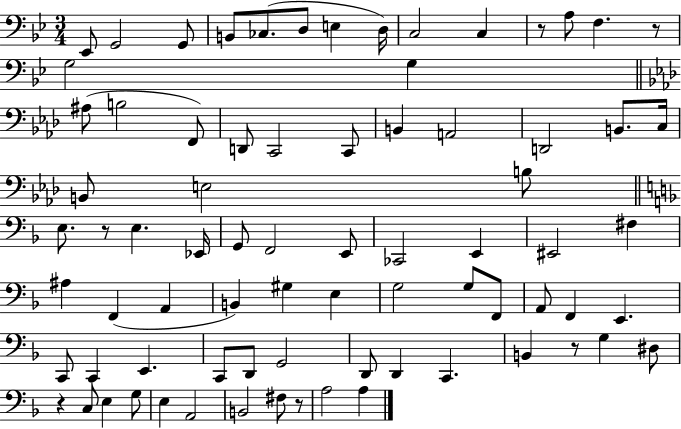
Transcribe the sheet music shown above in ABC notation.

X:1
T:
M:3/4
L:1/8
K:Bb clef=bass
E,, G,,4 G,, | =B,, (_C,3/2 D, =E,2 D,/2) | C,4 C,2 | z A, F,3 z |
G,4 G,2 ||
K:Fm clef=bass
(^A, =B,4 F,,) | =D,, C,,4 C,, | =B,,2 =A,,4 | =D,,4 =B,,3/2 C,/2 |
=B,, =E,4 =B, ||
K:F clef=bass
E,3/2 z E,3 _E,,/2 | G,, F,,4 E,, | _C,,4 E,,2 | ^E,,4 ^F,2 |
^A,2 (F,,2 =A,,2 | =B,,2) ^G,2 E,2 | G,4 G, F,, | A,, F,,2 E,,3 |
C,, C,,2 E,,3 | C,, D,, G,,4 | D,, D,,2 C,,3 | =B,,2 z G,2 ^D, |
z2 C, E,2 G, | E,2 A,,4 | =B,,4 ^F, z | A,4 A,2 |]